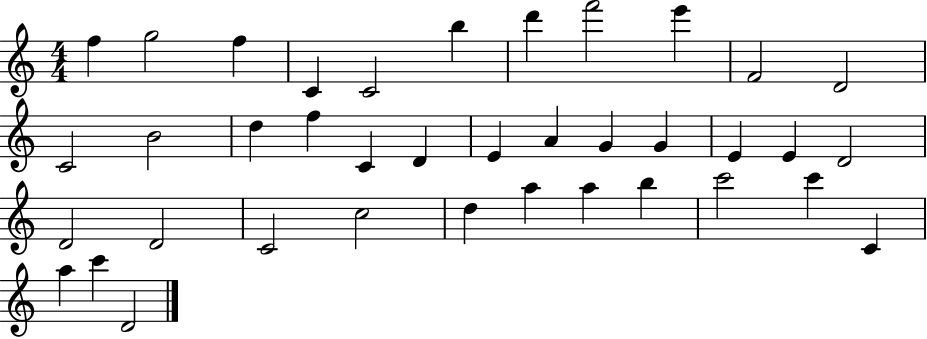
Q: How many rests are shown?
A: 0